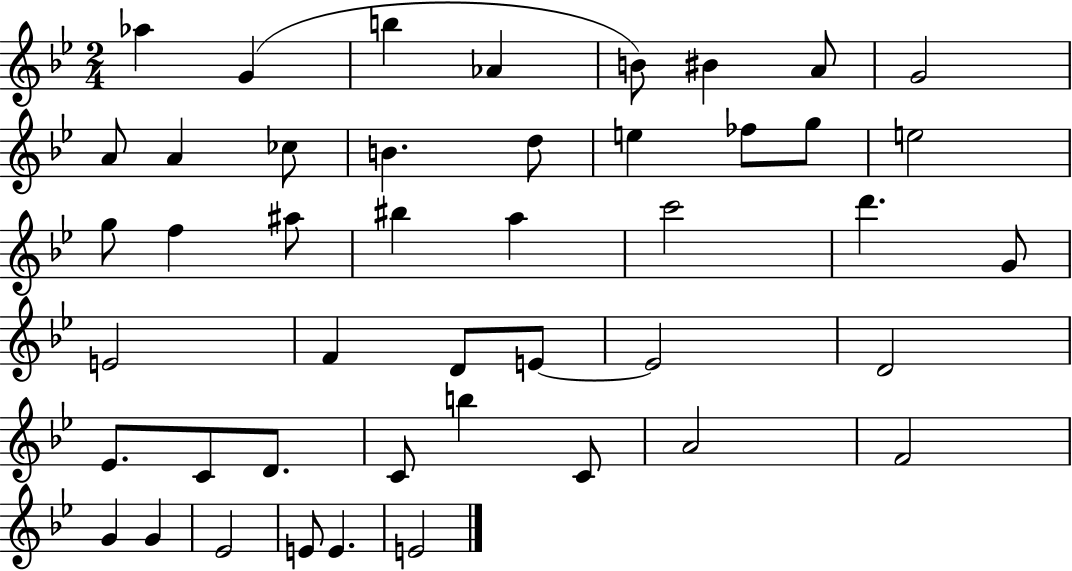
X:1
T:
M:2/4
L:1/8
K:Bb
_a2 (G2 | =b2 _A2 | =B) ^B2 A | G4 |
A A2 _c | =B3 d | =e2 _f g | =e4 |
g f2 ^a | ^b2 a2 | c'4 | d'3 G |
=E4 | F2 D =E- | =E4 | D4 |
E3/2 C D3/2 | C =b2 C | A4 | F4 |
G2 G2 | E4 | =E =E3 | =E4 |]